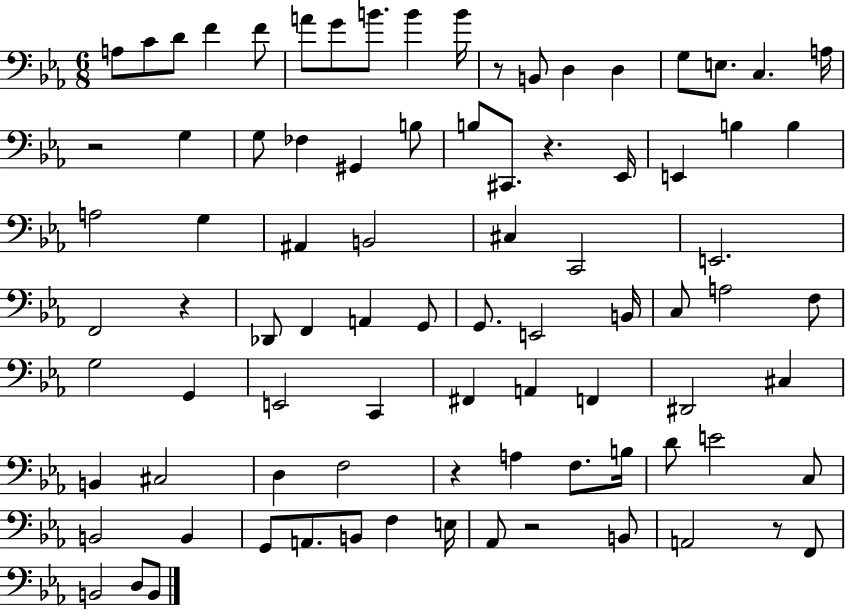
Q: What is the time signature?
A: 6/8